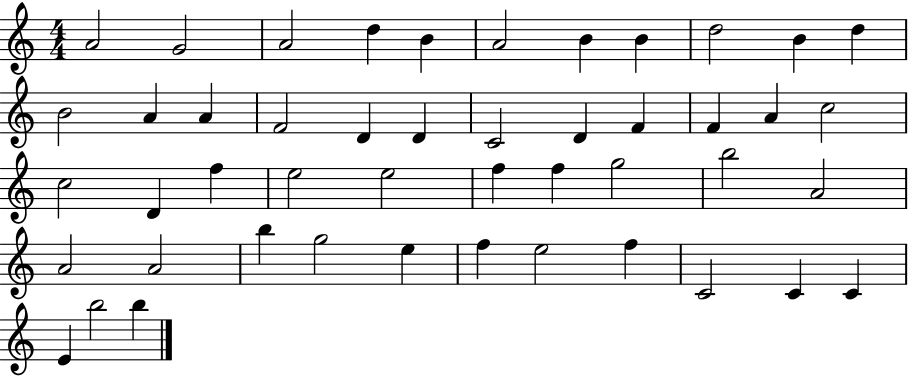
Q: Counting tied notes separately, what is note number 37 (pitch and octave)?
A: G5